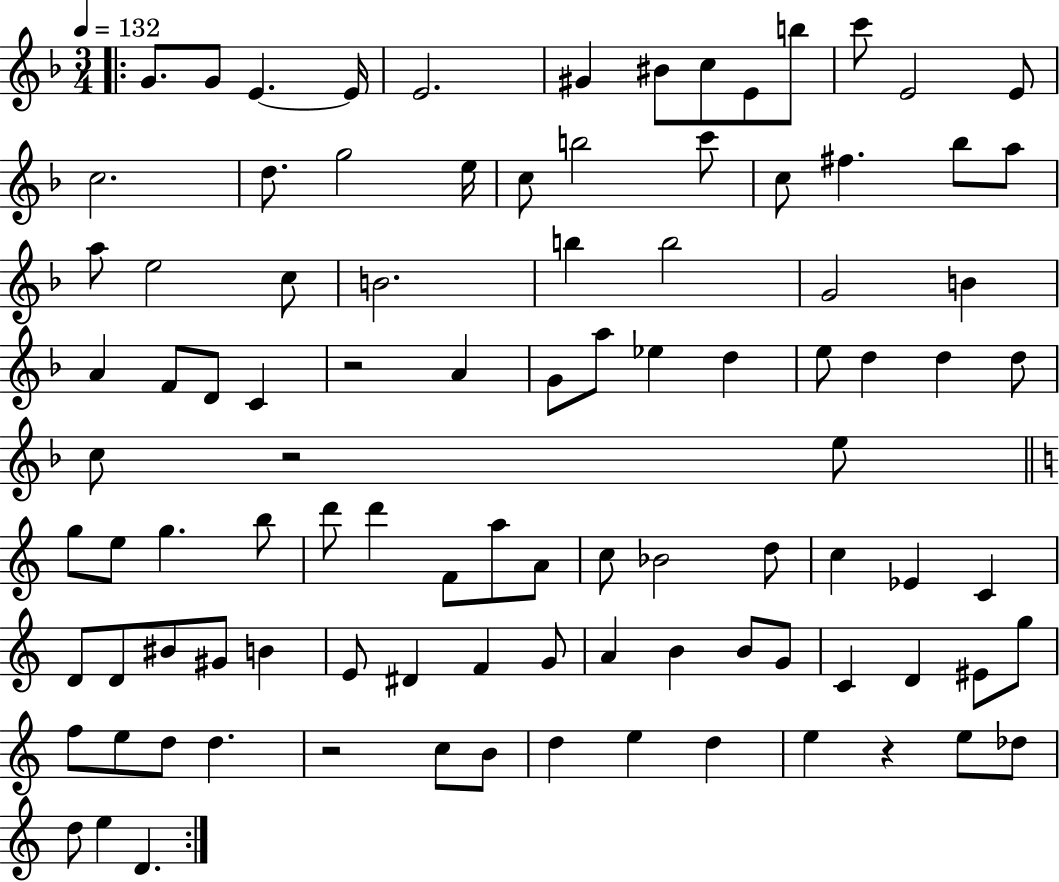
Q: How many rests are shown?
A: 4